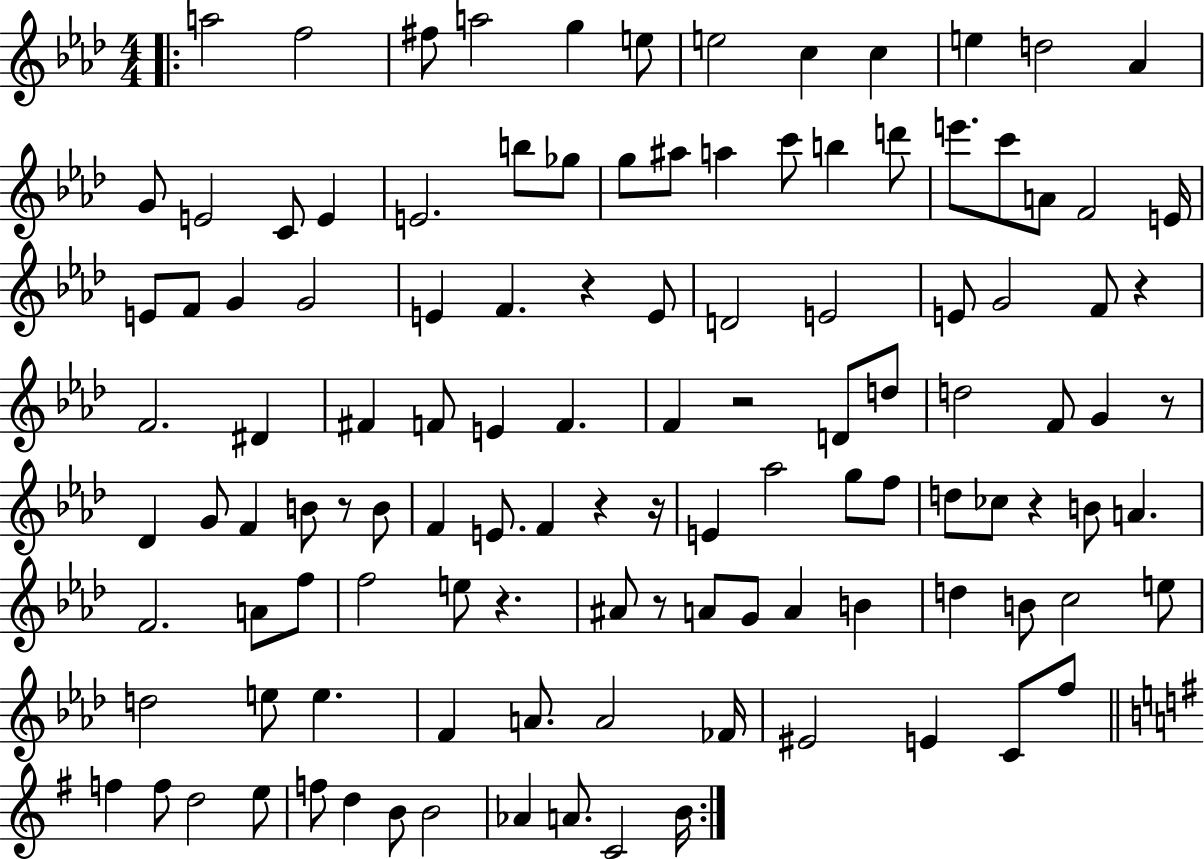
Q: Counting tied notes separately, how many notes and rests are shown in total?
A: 117